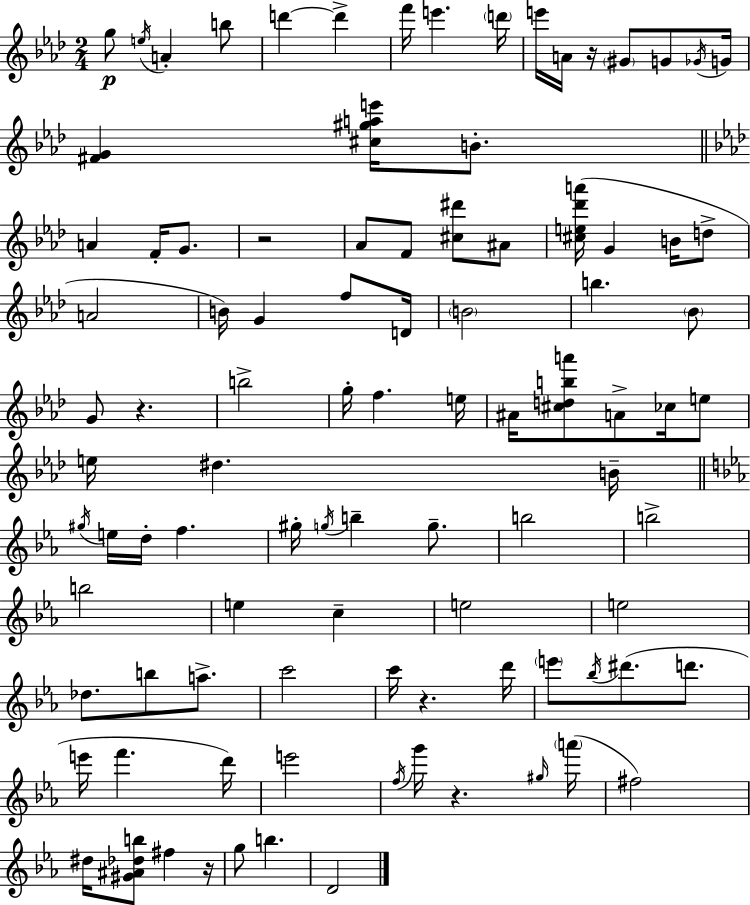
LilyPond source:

{
  \clef treble
  \numericTimeSignature
  \time 2/4
  \key aes \major
  g''8\p \acciaccatura { e''16 } a'4-. b''8 | d'''4~ d'''4-> | f'''16 e'''4. \parenthesize d'''16 | e'''16 a'16 r16 \parenthesize gis'8 g'8 \acciaccatura { ges'16 } g'16 | \break <fis' g'>4 <cis'' gis'' a'' e'''>16 b'8.-. | \bar "||" \break \key aes \major a'4 f'16-. g'8. | r2 | aes'8 f'8 <cis'' dis'''>8 ais'8 | <cis'' e'' des''' a'''>16( g'4 b'16 d''8-> | \break a'2 | b'16) g'4 f''8 d'16 | \parenthesize b'2 | b''4. \parenthesize bes'8 | \break g'8 r4. | b''2-> | g''16-. f''4. e''16 | ais'16 <cis'' d'' b'' a'''>8 a'8-> ces''16 e''8 | \break e''16 dis''4. b'16-- | \bar "||" \break \key ees \major \acciaccatura { gis''16 } e''16 d''16-. f''4. | gis''16-. \acciaccatura { g''16 } b''4-- g''8.-- | b''2 | b''2-> | \break b''2 | e''4 c''4-- | e''2 | e''2 | \break des''8. b''8 a''8.-> | c'''2 | c'''16 r4. d'''16 | \parenthesize e'''8 \acciaccatura { bes''16 }( dis'''8. d'''8. | \break e'''16 f'''4. d'''16) | e'''2 | \acciaccatura { f''16 } g'''16 r4. \grace { gis''16 }( \parenthesize a'''16 | fis''2) | \break dis''16 <gis' ais' des'' b''>8 fis''4 r16 | g''8 b''4. | d'2 | \bar "|."
}